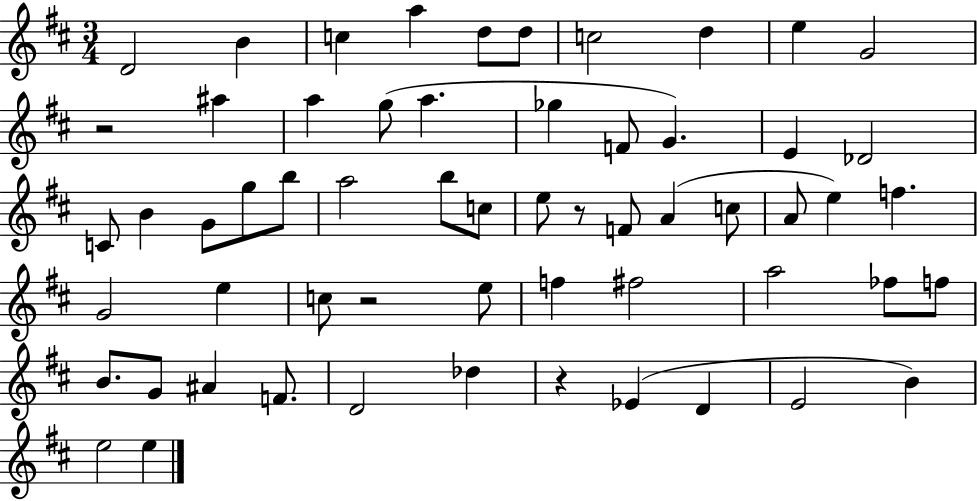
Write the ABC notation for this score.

X:1
T:
M:3/4
L:1/8
K:D
D4 B2 | =c2 a2 d d | =c4 d2 | e2 G4 |
z4 ^a2 | a2 (g a3 | _g2 =F =G3) | E2 _D4 |
=C B2 G g b | a4 b =c | e z =F (A2 =c | A e2) =f3 |
G4 e2 | =c z4 e | =f2 ^f4 | a4 _f =f |
B3/2 G ^A2 =F3/2 | D4 _d2 | z2 (_E2 D2 | E4 B2) |
e4 e2 |]